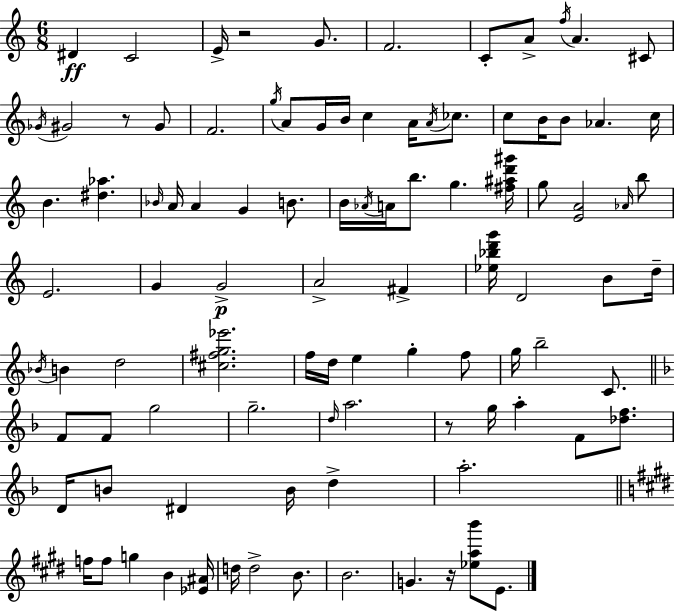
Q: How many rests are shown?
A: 4